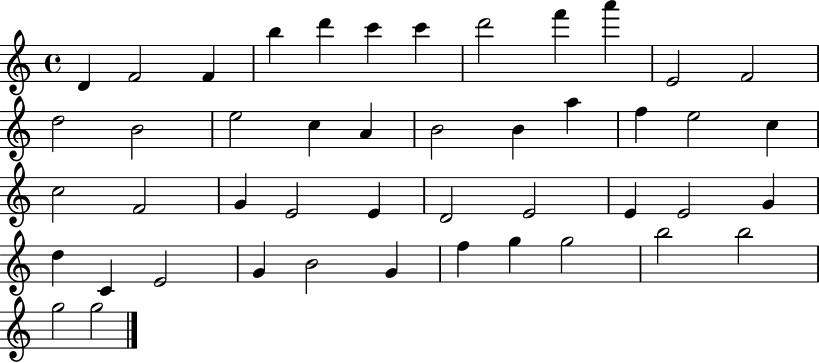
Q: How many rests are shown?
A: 0